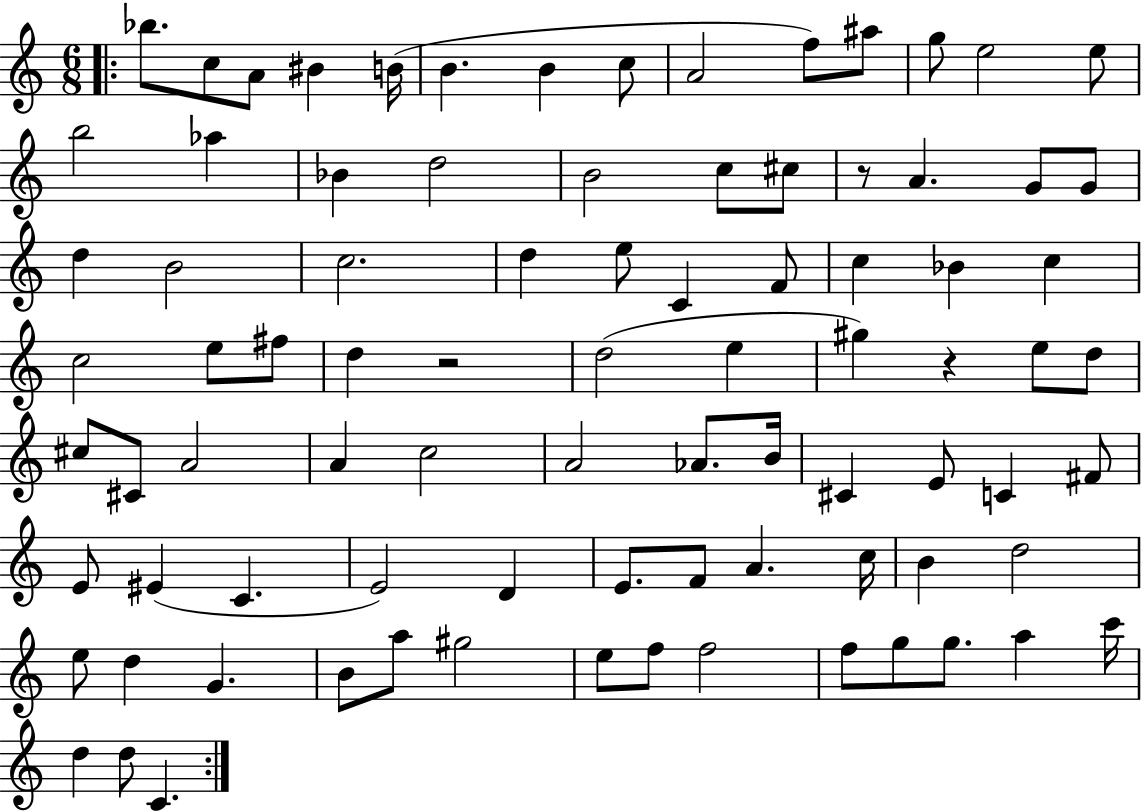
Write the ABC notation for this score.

X:1
T:
M:6/8
L:1/8
K:C
|: _b3/2 c A ^B2 (=B/2 | B3 B2 c | A4 f) ^a | g e4 e |
b4 _a2 | _B2 d4 | B4 c ^c | z A3 G G |
d2 B4 | c6 | d2 e C2 F | c2 _B2 c2 |
c4 e ^f | d2 z4 | (d4 e2 | ^g2) z2 e d |
^c ^C A4 | A2 c4 | A4 _A3/2 B/2 | ^C2 E =C2 ^F |
E (^E2 C3 | E4) D2 | E3/2 F A3 c/2 | B2 d4 |
e d2 G3 | B a ^g4 | e f f4 | f g g3/2 a2 c'/2 |
d2 d C3 :|